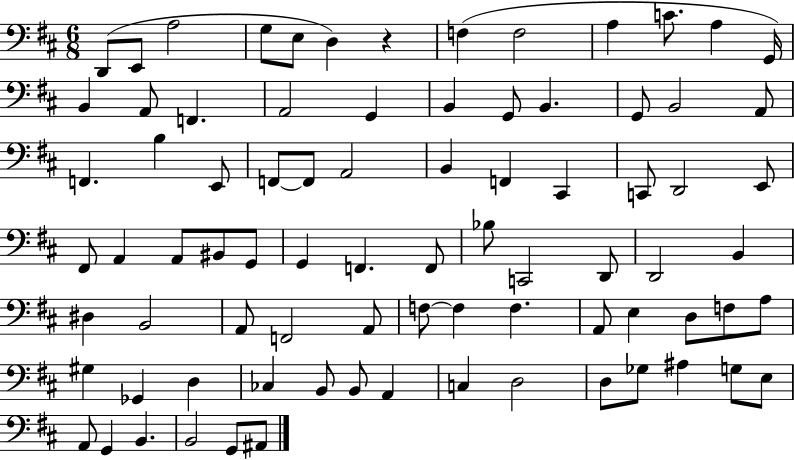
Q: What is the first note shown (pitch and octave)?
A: D2